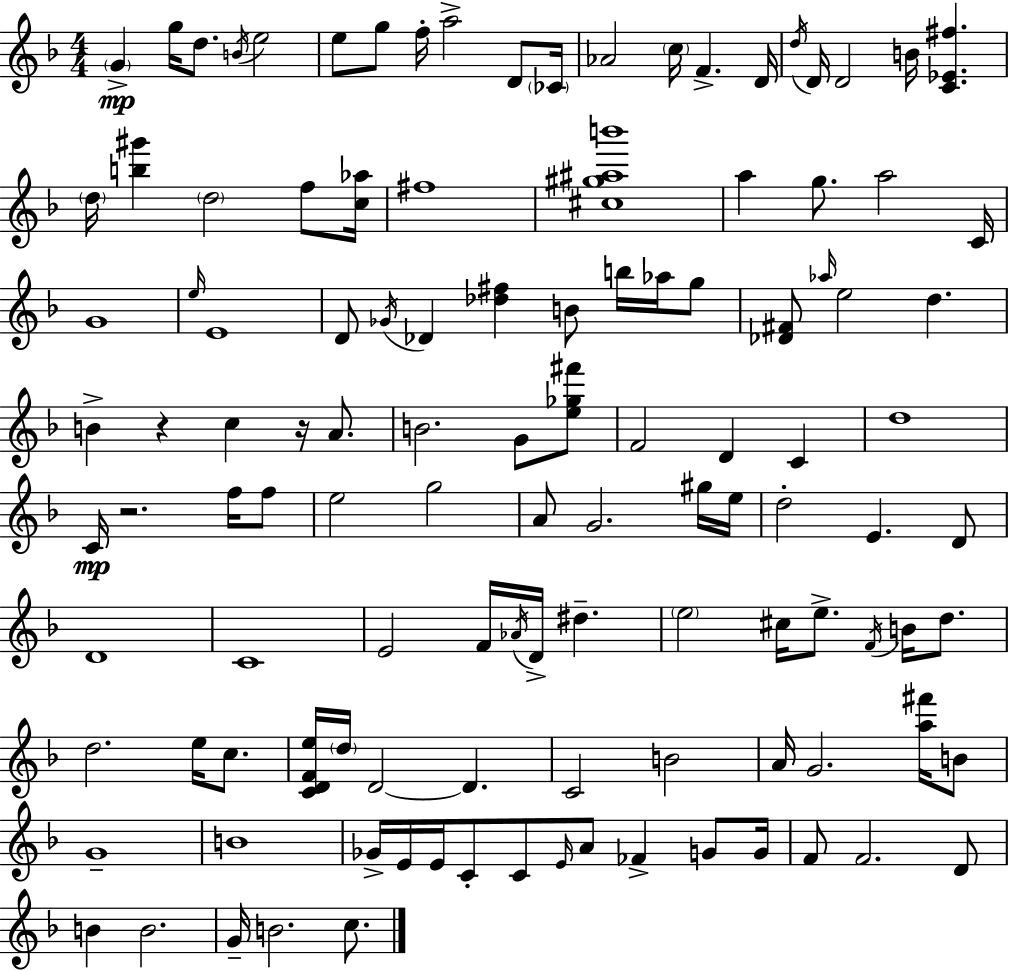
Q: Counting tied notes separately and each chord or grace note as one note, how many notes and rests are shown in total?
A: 117